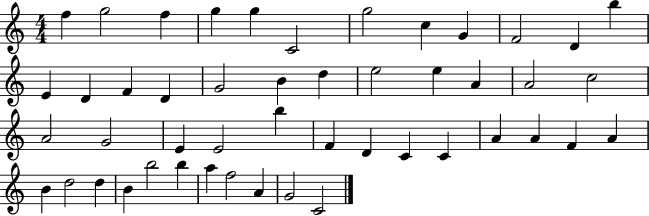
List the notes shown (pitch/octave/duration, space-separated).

F5/q G5/h F5/q G5/q G5/q C4/h G5/h C5/q G4/q F4/h D4/q B5/q E4/q D4/q F4/q D4/q G4/h B4/q D5/q E5/h E5/q A4/q A4/h C5/h A4/h G4/h E4/q E4/h B5/q F4/q D4/q C4/q C4/q A4/q A4/q F4/q A4/q B4/q D5/h D5/q B4/q B5/h B5/q A5/q F5/h A4/q G4/h C4/h